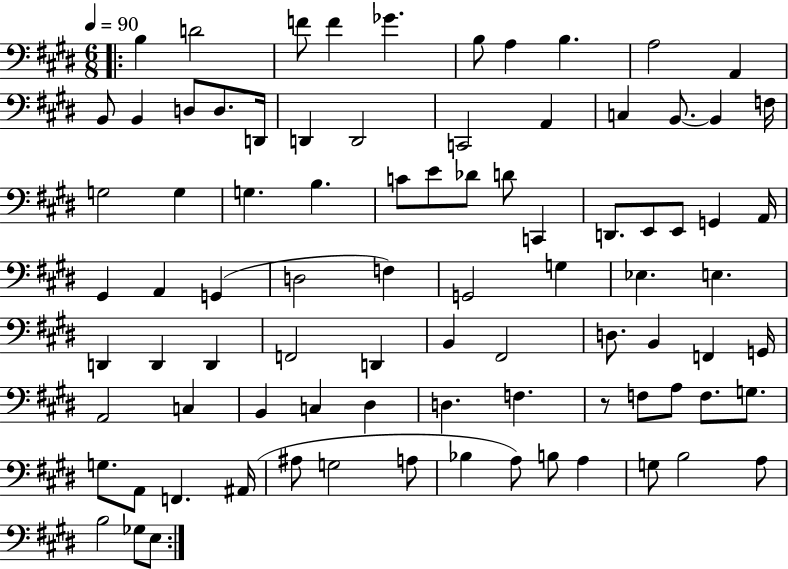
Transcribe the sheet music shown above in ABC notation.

X:1
T:
M:6/8
L:1/8
Q:1/4=90
K:E clef=bass
|: B,2 =D4 | =F =F2 _G3 | B, A,2 B,3 | A,4 A,,2 |
B,, B,,2 =D, =D,3/2 =D,,/2 | =D,,2 =D,,4 | =C,,4 A,,2 | =C,2 B,,3/2- B,,2 =F,/2 |
=G,4 =G,2 | =G,3 B,3 | =C E _D =D =C,,2 | =D,,3/2 E,, E,, =G,,2 A,,/2 |
G,,2 A,,2 (=G,,2 | =D,4 =F,2) | =G,,4 =G,2 | _E,3 =E,3 |
=D,,2 =D,,2 =D,,2 | =F,,4 =D,,2 | B,,2 F,,4 | =D,3/2 B,,2 =F,,2 =G,,/2 |
A,,4 =C,2 | B,,2 =C,2 D,2 | =D,3 =F,3 | z =F, A, =F,3/2 =G,3/2 |
=G,3/2 A,, =F,,3 (^A,,/2 | ^A, =G,4 =A, | _B,2 A,) =B, A,2 | =G, B,4 A, |
B,4 _G, E, :|